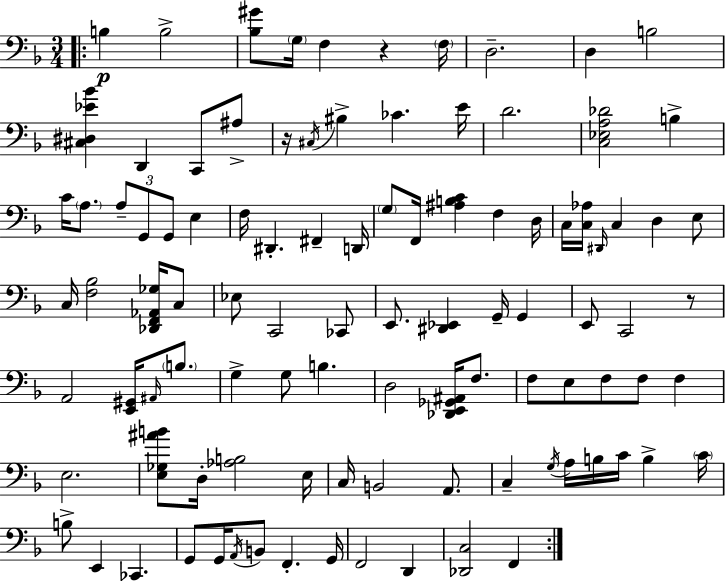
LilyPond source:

{
  \clef bass
  \numericTimeSignature
  \time 3/4
  \key d \minor
  \repeat volta 2 { \bar ".|:" b4\p b2-> | <bes gis'>8 \parenthesize g16 f4 r4 \parenthesize f16 | d2.-- | d4 b2 | \break <cis dis ees' bes'>4 d,4 c,8 ais8-> | r16 \acciaccatura { cis16 } bis4-> ces'4. e'16 | d'2. | <c ees a des'>2 b4-> | \break c'16 \parenthesize a8. \tuplet 3/2 { a8-- g,8 g,8 } e4 | f16 dis,4.-. fis,4-- d,16 | \parenthesize g8 f,16 <ais b c'>4 f4 d16 | c16 <c aes>16 \grace { dis,16 } c4 d4 e8 | \break c16 <f bes>2 <des, f, aes, ges>16 c8 | ees8 c,2 ces,8 | e,8. <dis, ees,>4 g,16-- g,4 | e,8 c,2 r8 | \break a,2 <e, gis,>16 \grace { ais,16 } \parenthesize b8. | g4-> g8 b4. | d2 <des, e, ges, ais,>16 f8. | f8 e8 f8 f8 f4 | \break e2. | <e ges ais' b'>8 d16-. <aes b>2 e16 | c16 b,2 a,8. | c4-- \acciaccatura { g16 } a16 b16 c'16 b4-> \parenthesize c'16 | \break b8-> e,4 ces,4. | g,8 g,16 \acciaccatura { a,16 } b,8 f,4.-. g,16 | f,2 d,4 | <des, c>2 f,4 | \break }
}